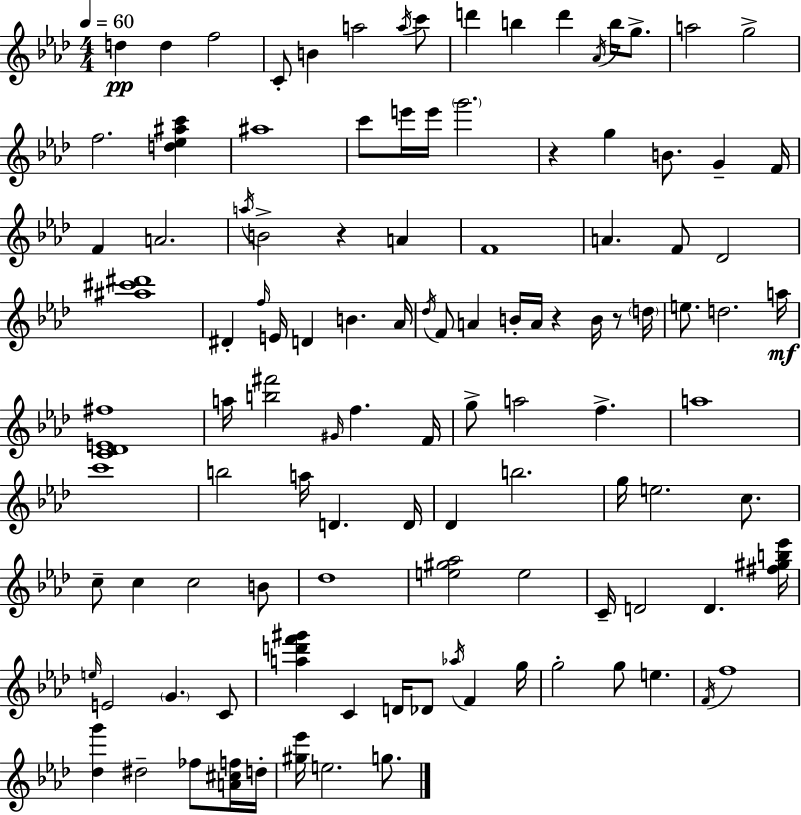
{
  \clef treble
  \numericTimeSignature
  \time 4/4
  \key aes \major
  \tempo 4 = 60
  d''4\pp d''4 f''2 | c'8-. b'4 a''2 \acciaccatura { a''16 } c'''8 | d'''4 b''4 d'''4 \acciaccatura { aes'16 } b''16 g''8.-> | a''2 g''2-> | \break f''2. <d'' ees'' ais'' c'''>4 | ais''1 | c'''8 e'''16 e'''16 \parenthesize g'''2. | r4 g''4 b'8. g'4-- f'16 | \break f'4 a'2. | \acciaccatura { a''16 } b'2-> r4 a'4 | f'1 | a'4. f'8 des'2 | \break <ais'' cis''' dis'''>1 | dis'4-. \grace { f''16 } e'16 d'4 b'4. aes'16 | \acciaccatura { des''16 } f'8 a'4 b'16-. a'16 r4 b'16 r8 \parenthesize d''16 | e''8. d''2. a''16\mf | \break <c' des' e' fis''>1 | a''16 <b'' fis'''>2 \grace { gis'16 } f''4. f'16 | g''8-> a''2 f''4.-> | a''1 | \break c'''1 | b''2 a''16 d'4. d'16 | des'4 b''2. | g''16 e''2. c''8. | \break c''8-- c''4 c''2 b'8 | des''1 | <e'' gis'' aes''>2 e''2 | c'16-- d'2 d'4. <fis'' gis'' b'' ees'''>16 | \break \grace { e''16 } e'2 \parenthesize g'4. c'8 | <a'' d''' f''' gis'''>4 c'4 d'16 des'8 \acciaccatura { aes''16 } f'4 g''16 | g''2-. g''8 e''4. | \acciaccatura { f'16 } f''1 | \break <des'' g'''>4 dis''2-- fes''8 <a' cis'' f''>16 d''16-. | <gis'' ees'''>16 e''2. g''8. | \bar "|."
}